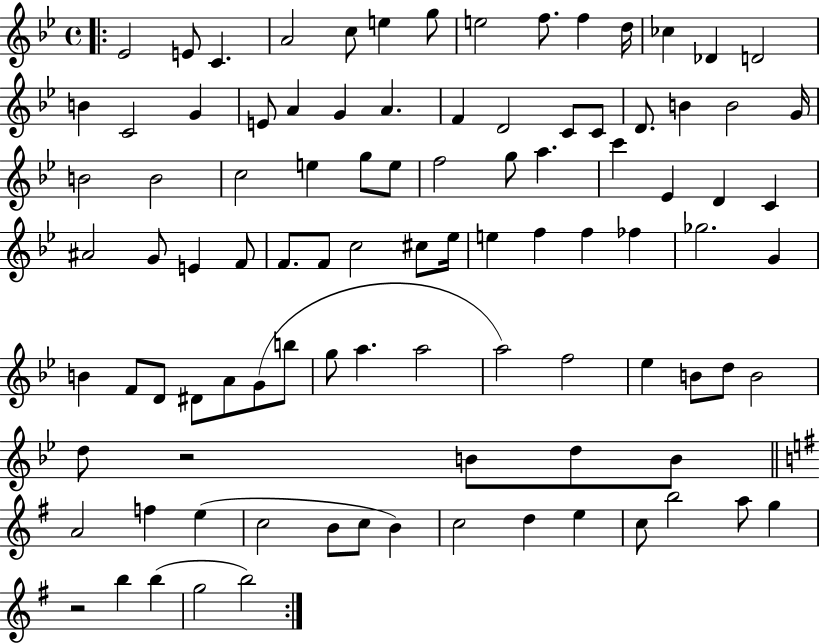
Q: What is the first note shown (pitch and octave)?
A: Eb4